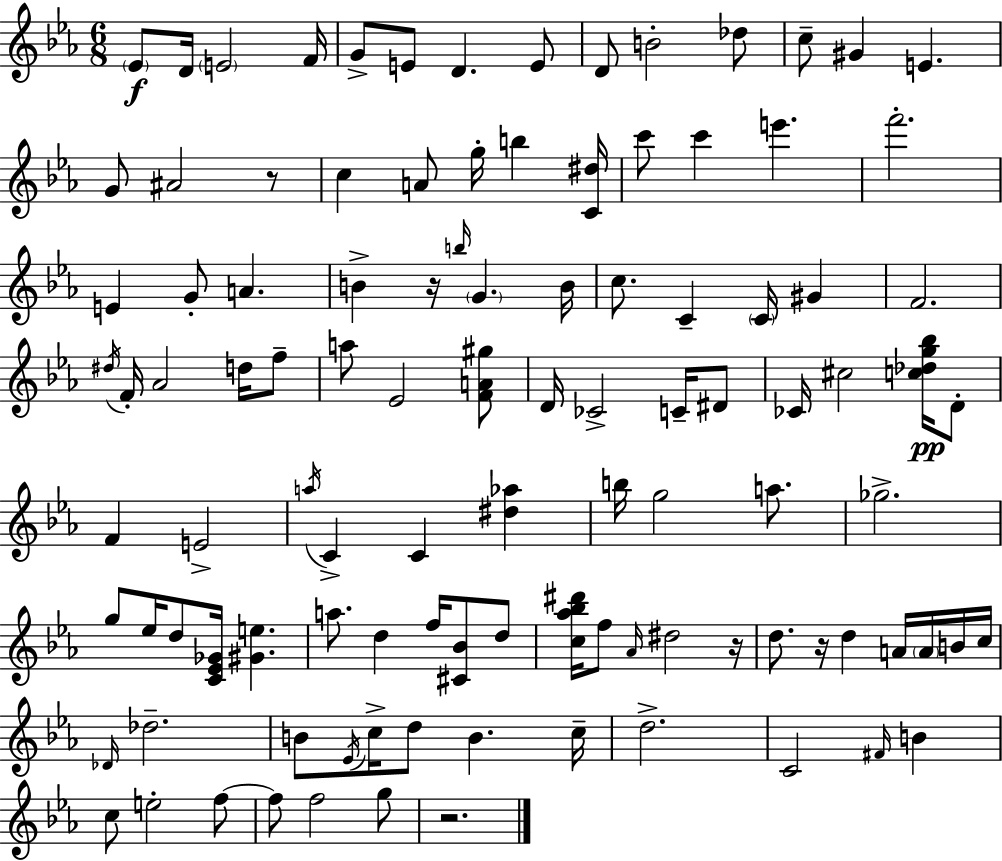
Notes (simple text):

Eb4/e D4/s E4/h F4/s G4/e E4/e D4/q. E4/e D4/e B4/h Db5/e C5/e G#4/q E4/q. G4/e A#4/h R/e C5/q A4/e G5/s B5/q [C4,D#5]/s C6/e C6/q E6/q. F6/h. E4/q G4/e A4/q. B4/q R/s {B5/s} G4/q. B4/s C5/e. C4/q C4/s G#4/q F4/h. {D#5/s} F4/s Ab4/h D5/s F5/e A5/e Eb4/h [F4,A4,G#5]/e D4/s Cb4/h C4/s D#4/e Cb4/s C#5/h [C5,Db5,G5,Bb5]/s D4/e F4/q E4/h {A5/s} C4/q C4/q [D#5,Ab5]/q B5/s G5/h A5/e. Gb5/h. G5/e Eb5/s D5/e [C4,Eb4,Gb4]/s [G#4,E5]/q. A5/e. D5/q F5/s [C#4,Bb4]/e D5/e [C5,Ab5,Bb5,D#6]/s F5/e {Ab4/s} D#5/h R/s D5/e. R/s D5/q A4/s A4/s B4/s C5/s {Db4/s} Db5/h. B4/e {Eb4/s} C5/s D5/e B4/q. C5/s D5/h. C4/h {F#4/s} B4/q C5/e E5/h F5/e F5/e F5/h G5/e R/h.